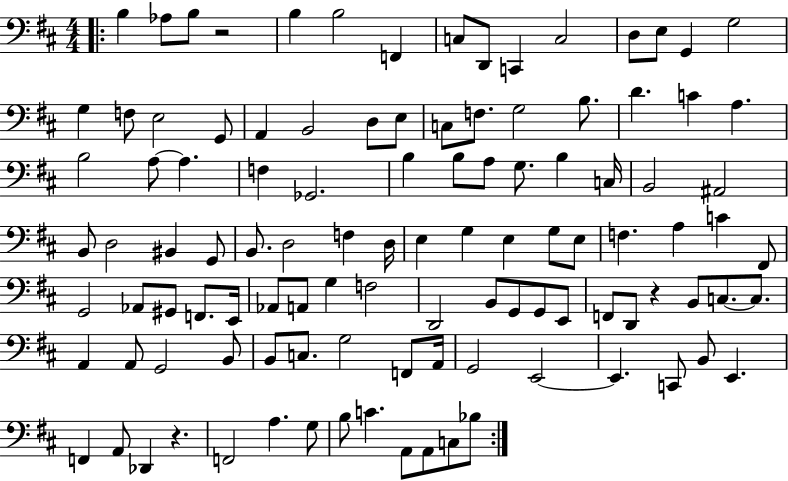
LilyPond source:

{
  \clef bass
  \numericTimeSignature
  \time 4/4
  \key d \major
  \repeat volta 2 { \bar ".|:" b4 aes8 b8 r2 | b4 b2 f,4 | c8 d,8 c,4 c2 | d8 e8 g,4 g2 | \break g4 f8 e2 g,8 | a,4 b,2 d8 e8 | c8 f8. g2 b8. | d'4. c'4 a4. | \break b2 a8~ a4. | f4 ges,2. | b4 b8 a8 g8. b4 c16 | b,2 ais,2 | \break b,8 d2 bis,4 g,8 | b,8. d2 f4 d16 | e4 g4 e4 g8 e8 | f4. a4 c'4 fis,8 | \break g,2 aes,8 gis,8 f,8. e,16 | aes,8 a,8 g4 f2 | d,2 b,8 g,8 g,8 e,8 | f,8 d,8 r4 b,8 c8.~ c8. | \break a,4 a,8 g,2 b,8 | b,8 c8. g2 f,8 a,16 | g,2 e,2~ | e,4. c,8 b,8 e,4. | \break f,4 a,8 des,4 r4. | f,2 a4. g8 | b8 c'4. a,8 a,8 c8 bes8 | }
}